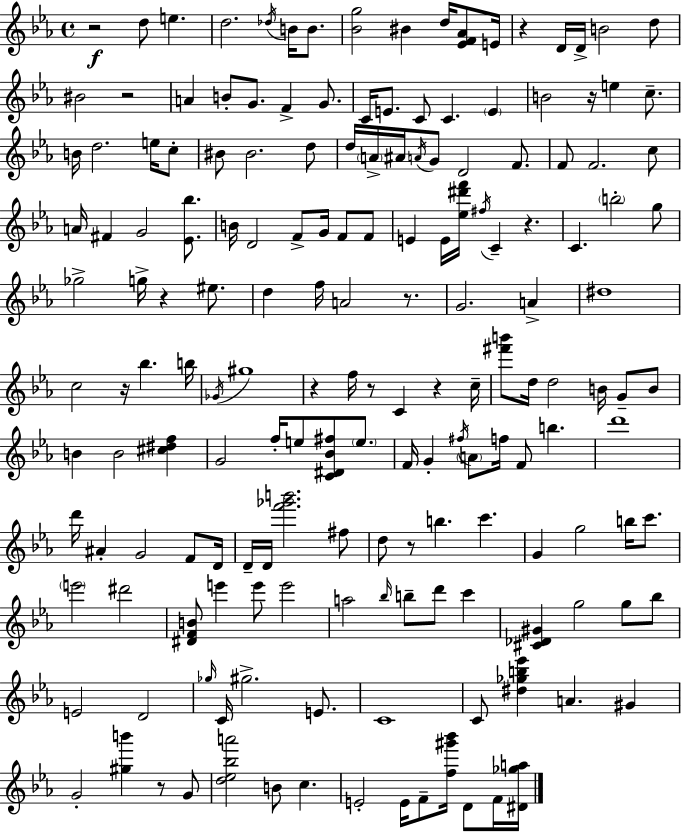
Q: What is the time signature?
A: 4/4